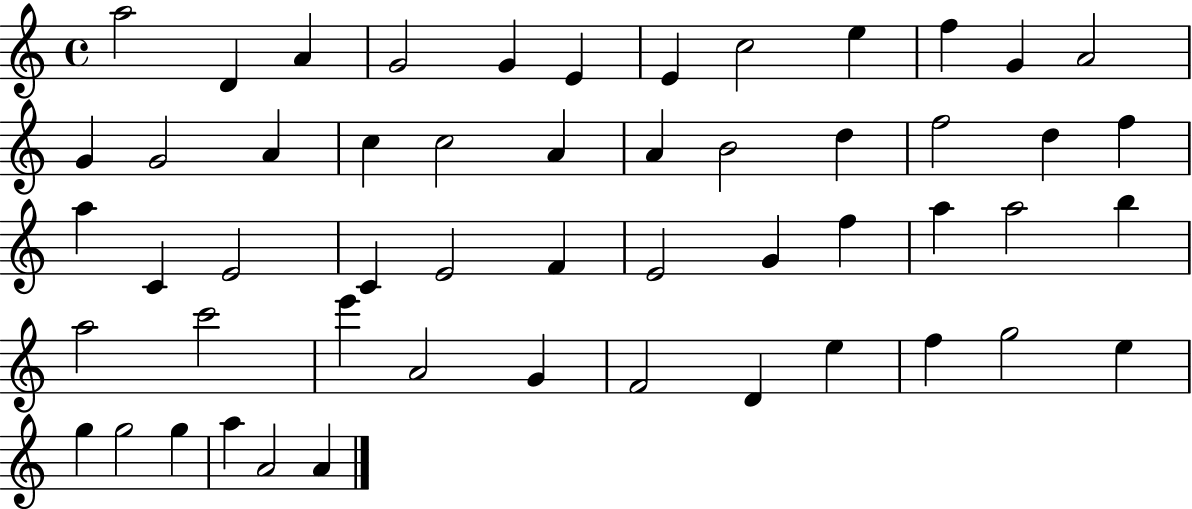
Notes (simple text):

A5/h D4/q A4/q G4/h G4/q E4/q E4/q C5/h E5/q F5/q G4/q A4/h G4/q G4/h A4/q C5/q C5/h A4/q A4/q B4/h D5/q F5/h D5/q F5/q A5/q C4/q E4/h C4/q E4/h F4/q E4/h G4/q F5/q A5/q A5/h B5/q A5/h C6/h E6/q A4/h G4/q F4/h D4/q E5/q F5/q G5/h E5/q G5/q G5/h G5/q A5/q A4/h A4/q